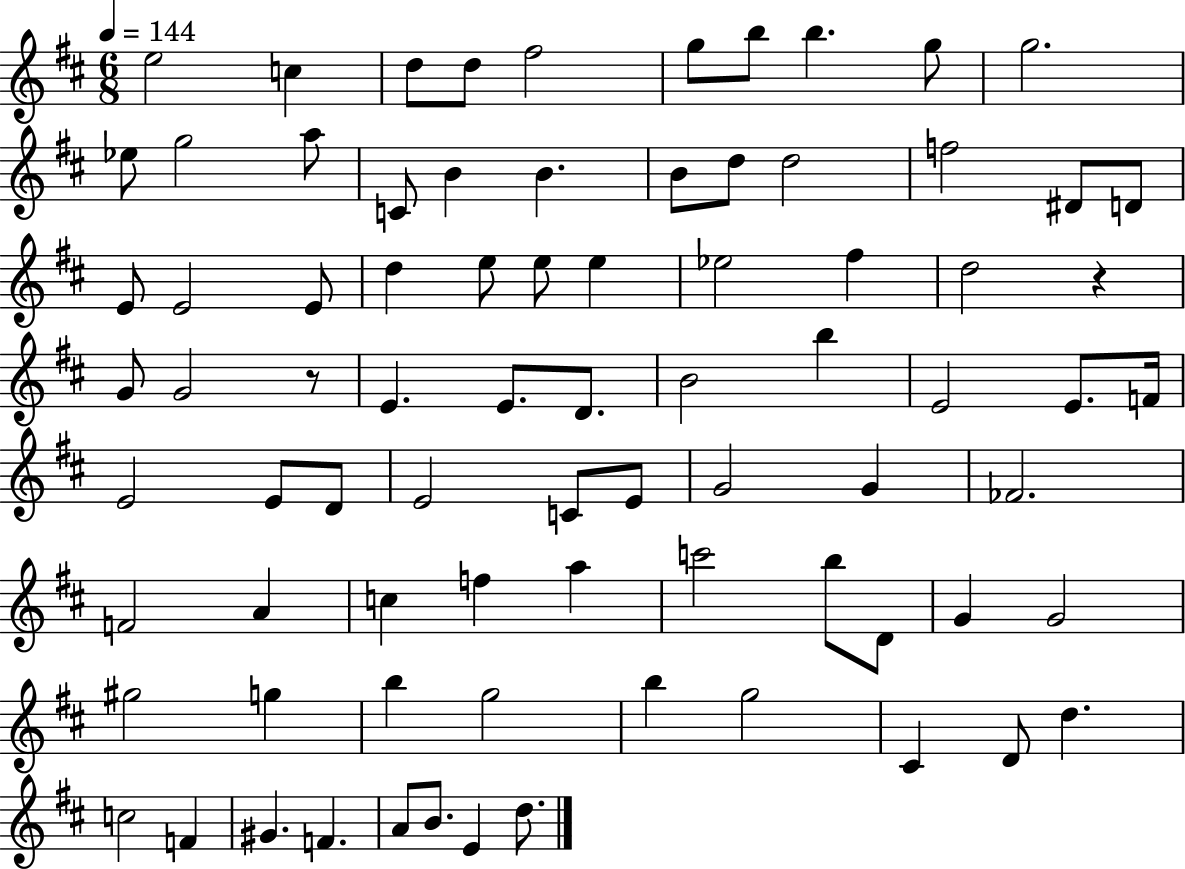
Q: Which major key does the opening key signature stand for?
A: D major